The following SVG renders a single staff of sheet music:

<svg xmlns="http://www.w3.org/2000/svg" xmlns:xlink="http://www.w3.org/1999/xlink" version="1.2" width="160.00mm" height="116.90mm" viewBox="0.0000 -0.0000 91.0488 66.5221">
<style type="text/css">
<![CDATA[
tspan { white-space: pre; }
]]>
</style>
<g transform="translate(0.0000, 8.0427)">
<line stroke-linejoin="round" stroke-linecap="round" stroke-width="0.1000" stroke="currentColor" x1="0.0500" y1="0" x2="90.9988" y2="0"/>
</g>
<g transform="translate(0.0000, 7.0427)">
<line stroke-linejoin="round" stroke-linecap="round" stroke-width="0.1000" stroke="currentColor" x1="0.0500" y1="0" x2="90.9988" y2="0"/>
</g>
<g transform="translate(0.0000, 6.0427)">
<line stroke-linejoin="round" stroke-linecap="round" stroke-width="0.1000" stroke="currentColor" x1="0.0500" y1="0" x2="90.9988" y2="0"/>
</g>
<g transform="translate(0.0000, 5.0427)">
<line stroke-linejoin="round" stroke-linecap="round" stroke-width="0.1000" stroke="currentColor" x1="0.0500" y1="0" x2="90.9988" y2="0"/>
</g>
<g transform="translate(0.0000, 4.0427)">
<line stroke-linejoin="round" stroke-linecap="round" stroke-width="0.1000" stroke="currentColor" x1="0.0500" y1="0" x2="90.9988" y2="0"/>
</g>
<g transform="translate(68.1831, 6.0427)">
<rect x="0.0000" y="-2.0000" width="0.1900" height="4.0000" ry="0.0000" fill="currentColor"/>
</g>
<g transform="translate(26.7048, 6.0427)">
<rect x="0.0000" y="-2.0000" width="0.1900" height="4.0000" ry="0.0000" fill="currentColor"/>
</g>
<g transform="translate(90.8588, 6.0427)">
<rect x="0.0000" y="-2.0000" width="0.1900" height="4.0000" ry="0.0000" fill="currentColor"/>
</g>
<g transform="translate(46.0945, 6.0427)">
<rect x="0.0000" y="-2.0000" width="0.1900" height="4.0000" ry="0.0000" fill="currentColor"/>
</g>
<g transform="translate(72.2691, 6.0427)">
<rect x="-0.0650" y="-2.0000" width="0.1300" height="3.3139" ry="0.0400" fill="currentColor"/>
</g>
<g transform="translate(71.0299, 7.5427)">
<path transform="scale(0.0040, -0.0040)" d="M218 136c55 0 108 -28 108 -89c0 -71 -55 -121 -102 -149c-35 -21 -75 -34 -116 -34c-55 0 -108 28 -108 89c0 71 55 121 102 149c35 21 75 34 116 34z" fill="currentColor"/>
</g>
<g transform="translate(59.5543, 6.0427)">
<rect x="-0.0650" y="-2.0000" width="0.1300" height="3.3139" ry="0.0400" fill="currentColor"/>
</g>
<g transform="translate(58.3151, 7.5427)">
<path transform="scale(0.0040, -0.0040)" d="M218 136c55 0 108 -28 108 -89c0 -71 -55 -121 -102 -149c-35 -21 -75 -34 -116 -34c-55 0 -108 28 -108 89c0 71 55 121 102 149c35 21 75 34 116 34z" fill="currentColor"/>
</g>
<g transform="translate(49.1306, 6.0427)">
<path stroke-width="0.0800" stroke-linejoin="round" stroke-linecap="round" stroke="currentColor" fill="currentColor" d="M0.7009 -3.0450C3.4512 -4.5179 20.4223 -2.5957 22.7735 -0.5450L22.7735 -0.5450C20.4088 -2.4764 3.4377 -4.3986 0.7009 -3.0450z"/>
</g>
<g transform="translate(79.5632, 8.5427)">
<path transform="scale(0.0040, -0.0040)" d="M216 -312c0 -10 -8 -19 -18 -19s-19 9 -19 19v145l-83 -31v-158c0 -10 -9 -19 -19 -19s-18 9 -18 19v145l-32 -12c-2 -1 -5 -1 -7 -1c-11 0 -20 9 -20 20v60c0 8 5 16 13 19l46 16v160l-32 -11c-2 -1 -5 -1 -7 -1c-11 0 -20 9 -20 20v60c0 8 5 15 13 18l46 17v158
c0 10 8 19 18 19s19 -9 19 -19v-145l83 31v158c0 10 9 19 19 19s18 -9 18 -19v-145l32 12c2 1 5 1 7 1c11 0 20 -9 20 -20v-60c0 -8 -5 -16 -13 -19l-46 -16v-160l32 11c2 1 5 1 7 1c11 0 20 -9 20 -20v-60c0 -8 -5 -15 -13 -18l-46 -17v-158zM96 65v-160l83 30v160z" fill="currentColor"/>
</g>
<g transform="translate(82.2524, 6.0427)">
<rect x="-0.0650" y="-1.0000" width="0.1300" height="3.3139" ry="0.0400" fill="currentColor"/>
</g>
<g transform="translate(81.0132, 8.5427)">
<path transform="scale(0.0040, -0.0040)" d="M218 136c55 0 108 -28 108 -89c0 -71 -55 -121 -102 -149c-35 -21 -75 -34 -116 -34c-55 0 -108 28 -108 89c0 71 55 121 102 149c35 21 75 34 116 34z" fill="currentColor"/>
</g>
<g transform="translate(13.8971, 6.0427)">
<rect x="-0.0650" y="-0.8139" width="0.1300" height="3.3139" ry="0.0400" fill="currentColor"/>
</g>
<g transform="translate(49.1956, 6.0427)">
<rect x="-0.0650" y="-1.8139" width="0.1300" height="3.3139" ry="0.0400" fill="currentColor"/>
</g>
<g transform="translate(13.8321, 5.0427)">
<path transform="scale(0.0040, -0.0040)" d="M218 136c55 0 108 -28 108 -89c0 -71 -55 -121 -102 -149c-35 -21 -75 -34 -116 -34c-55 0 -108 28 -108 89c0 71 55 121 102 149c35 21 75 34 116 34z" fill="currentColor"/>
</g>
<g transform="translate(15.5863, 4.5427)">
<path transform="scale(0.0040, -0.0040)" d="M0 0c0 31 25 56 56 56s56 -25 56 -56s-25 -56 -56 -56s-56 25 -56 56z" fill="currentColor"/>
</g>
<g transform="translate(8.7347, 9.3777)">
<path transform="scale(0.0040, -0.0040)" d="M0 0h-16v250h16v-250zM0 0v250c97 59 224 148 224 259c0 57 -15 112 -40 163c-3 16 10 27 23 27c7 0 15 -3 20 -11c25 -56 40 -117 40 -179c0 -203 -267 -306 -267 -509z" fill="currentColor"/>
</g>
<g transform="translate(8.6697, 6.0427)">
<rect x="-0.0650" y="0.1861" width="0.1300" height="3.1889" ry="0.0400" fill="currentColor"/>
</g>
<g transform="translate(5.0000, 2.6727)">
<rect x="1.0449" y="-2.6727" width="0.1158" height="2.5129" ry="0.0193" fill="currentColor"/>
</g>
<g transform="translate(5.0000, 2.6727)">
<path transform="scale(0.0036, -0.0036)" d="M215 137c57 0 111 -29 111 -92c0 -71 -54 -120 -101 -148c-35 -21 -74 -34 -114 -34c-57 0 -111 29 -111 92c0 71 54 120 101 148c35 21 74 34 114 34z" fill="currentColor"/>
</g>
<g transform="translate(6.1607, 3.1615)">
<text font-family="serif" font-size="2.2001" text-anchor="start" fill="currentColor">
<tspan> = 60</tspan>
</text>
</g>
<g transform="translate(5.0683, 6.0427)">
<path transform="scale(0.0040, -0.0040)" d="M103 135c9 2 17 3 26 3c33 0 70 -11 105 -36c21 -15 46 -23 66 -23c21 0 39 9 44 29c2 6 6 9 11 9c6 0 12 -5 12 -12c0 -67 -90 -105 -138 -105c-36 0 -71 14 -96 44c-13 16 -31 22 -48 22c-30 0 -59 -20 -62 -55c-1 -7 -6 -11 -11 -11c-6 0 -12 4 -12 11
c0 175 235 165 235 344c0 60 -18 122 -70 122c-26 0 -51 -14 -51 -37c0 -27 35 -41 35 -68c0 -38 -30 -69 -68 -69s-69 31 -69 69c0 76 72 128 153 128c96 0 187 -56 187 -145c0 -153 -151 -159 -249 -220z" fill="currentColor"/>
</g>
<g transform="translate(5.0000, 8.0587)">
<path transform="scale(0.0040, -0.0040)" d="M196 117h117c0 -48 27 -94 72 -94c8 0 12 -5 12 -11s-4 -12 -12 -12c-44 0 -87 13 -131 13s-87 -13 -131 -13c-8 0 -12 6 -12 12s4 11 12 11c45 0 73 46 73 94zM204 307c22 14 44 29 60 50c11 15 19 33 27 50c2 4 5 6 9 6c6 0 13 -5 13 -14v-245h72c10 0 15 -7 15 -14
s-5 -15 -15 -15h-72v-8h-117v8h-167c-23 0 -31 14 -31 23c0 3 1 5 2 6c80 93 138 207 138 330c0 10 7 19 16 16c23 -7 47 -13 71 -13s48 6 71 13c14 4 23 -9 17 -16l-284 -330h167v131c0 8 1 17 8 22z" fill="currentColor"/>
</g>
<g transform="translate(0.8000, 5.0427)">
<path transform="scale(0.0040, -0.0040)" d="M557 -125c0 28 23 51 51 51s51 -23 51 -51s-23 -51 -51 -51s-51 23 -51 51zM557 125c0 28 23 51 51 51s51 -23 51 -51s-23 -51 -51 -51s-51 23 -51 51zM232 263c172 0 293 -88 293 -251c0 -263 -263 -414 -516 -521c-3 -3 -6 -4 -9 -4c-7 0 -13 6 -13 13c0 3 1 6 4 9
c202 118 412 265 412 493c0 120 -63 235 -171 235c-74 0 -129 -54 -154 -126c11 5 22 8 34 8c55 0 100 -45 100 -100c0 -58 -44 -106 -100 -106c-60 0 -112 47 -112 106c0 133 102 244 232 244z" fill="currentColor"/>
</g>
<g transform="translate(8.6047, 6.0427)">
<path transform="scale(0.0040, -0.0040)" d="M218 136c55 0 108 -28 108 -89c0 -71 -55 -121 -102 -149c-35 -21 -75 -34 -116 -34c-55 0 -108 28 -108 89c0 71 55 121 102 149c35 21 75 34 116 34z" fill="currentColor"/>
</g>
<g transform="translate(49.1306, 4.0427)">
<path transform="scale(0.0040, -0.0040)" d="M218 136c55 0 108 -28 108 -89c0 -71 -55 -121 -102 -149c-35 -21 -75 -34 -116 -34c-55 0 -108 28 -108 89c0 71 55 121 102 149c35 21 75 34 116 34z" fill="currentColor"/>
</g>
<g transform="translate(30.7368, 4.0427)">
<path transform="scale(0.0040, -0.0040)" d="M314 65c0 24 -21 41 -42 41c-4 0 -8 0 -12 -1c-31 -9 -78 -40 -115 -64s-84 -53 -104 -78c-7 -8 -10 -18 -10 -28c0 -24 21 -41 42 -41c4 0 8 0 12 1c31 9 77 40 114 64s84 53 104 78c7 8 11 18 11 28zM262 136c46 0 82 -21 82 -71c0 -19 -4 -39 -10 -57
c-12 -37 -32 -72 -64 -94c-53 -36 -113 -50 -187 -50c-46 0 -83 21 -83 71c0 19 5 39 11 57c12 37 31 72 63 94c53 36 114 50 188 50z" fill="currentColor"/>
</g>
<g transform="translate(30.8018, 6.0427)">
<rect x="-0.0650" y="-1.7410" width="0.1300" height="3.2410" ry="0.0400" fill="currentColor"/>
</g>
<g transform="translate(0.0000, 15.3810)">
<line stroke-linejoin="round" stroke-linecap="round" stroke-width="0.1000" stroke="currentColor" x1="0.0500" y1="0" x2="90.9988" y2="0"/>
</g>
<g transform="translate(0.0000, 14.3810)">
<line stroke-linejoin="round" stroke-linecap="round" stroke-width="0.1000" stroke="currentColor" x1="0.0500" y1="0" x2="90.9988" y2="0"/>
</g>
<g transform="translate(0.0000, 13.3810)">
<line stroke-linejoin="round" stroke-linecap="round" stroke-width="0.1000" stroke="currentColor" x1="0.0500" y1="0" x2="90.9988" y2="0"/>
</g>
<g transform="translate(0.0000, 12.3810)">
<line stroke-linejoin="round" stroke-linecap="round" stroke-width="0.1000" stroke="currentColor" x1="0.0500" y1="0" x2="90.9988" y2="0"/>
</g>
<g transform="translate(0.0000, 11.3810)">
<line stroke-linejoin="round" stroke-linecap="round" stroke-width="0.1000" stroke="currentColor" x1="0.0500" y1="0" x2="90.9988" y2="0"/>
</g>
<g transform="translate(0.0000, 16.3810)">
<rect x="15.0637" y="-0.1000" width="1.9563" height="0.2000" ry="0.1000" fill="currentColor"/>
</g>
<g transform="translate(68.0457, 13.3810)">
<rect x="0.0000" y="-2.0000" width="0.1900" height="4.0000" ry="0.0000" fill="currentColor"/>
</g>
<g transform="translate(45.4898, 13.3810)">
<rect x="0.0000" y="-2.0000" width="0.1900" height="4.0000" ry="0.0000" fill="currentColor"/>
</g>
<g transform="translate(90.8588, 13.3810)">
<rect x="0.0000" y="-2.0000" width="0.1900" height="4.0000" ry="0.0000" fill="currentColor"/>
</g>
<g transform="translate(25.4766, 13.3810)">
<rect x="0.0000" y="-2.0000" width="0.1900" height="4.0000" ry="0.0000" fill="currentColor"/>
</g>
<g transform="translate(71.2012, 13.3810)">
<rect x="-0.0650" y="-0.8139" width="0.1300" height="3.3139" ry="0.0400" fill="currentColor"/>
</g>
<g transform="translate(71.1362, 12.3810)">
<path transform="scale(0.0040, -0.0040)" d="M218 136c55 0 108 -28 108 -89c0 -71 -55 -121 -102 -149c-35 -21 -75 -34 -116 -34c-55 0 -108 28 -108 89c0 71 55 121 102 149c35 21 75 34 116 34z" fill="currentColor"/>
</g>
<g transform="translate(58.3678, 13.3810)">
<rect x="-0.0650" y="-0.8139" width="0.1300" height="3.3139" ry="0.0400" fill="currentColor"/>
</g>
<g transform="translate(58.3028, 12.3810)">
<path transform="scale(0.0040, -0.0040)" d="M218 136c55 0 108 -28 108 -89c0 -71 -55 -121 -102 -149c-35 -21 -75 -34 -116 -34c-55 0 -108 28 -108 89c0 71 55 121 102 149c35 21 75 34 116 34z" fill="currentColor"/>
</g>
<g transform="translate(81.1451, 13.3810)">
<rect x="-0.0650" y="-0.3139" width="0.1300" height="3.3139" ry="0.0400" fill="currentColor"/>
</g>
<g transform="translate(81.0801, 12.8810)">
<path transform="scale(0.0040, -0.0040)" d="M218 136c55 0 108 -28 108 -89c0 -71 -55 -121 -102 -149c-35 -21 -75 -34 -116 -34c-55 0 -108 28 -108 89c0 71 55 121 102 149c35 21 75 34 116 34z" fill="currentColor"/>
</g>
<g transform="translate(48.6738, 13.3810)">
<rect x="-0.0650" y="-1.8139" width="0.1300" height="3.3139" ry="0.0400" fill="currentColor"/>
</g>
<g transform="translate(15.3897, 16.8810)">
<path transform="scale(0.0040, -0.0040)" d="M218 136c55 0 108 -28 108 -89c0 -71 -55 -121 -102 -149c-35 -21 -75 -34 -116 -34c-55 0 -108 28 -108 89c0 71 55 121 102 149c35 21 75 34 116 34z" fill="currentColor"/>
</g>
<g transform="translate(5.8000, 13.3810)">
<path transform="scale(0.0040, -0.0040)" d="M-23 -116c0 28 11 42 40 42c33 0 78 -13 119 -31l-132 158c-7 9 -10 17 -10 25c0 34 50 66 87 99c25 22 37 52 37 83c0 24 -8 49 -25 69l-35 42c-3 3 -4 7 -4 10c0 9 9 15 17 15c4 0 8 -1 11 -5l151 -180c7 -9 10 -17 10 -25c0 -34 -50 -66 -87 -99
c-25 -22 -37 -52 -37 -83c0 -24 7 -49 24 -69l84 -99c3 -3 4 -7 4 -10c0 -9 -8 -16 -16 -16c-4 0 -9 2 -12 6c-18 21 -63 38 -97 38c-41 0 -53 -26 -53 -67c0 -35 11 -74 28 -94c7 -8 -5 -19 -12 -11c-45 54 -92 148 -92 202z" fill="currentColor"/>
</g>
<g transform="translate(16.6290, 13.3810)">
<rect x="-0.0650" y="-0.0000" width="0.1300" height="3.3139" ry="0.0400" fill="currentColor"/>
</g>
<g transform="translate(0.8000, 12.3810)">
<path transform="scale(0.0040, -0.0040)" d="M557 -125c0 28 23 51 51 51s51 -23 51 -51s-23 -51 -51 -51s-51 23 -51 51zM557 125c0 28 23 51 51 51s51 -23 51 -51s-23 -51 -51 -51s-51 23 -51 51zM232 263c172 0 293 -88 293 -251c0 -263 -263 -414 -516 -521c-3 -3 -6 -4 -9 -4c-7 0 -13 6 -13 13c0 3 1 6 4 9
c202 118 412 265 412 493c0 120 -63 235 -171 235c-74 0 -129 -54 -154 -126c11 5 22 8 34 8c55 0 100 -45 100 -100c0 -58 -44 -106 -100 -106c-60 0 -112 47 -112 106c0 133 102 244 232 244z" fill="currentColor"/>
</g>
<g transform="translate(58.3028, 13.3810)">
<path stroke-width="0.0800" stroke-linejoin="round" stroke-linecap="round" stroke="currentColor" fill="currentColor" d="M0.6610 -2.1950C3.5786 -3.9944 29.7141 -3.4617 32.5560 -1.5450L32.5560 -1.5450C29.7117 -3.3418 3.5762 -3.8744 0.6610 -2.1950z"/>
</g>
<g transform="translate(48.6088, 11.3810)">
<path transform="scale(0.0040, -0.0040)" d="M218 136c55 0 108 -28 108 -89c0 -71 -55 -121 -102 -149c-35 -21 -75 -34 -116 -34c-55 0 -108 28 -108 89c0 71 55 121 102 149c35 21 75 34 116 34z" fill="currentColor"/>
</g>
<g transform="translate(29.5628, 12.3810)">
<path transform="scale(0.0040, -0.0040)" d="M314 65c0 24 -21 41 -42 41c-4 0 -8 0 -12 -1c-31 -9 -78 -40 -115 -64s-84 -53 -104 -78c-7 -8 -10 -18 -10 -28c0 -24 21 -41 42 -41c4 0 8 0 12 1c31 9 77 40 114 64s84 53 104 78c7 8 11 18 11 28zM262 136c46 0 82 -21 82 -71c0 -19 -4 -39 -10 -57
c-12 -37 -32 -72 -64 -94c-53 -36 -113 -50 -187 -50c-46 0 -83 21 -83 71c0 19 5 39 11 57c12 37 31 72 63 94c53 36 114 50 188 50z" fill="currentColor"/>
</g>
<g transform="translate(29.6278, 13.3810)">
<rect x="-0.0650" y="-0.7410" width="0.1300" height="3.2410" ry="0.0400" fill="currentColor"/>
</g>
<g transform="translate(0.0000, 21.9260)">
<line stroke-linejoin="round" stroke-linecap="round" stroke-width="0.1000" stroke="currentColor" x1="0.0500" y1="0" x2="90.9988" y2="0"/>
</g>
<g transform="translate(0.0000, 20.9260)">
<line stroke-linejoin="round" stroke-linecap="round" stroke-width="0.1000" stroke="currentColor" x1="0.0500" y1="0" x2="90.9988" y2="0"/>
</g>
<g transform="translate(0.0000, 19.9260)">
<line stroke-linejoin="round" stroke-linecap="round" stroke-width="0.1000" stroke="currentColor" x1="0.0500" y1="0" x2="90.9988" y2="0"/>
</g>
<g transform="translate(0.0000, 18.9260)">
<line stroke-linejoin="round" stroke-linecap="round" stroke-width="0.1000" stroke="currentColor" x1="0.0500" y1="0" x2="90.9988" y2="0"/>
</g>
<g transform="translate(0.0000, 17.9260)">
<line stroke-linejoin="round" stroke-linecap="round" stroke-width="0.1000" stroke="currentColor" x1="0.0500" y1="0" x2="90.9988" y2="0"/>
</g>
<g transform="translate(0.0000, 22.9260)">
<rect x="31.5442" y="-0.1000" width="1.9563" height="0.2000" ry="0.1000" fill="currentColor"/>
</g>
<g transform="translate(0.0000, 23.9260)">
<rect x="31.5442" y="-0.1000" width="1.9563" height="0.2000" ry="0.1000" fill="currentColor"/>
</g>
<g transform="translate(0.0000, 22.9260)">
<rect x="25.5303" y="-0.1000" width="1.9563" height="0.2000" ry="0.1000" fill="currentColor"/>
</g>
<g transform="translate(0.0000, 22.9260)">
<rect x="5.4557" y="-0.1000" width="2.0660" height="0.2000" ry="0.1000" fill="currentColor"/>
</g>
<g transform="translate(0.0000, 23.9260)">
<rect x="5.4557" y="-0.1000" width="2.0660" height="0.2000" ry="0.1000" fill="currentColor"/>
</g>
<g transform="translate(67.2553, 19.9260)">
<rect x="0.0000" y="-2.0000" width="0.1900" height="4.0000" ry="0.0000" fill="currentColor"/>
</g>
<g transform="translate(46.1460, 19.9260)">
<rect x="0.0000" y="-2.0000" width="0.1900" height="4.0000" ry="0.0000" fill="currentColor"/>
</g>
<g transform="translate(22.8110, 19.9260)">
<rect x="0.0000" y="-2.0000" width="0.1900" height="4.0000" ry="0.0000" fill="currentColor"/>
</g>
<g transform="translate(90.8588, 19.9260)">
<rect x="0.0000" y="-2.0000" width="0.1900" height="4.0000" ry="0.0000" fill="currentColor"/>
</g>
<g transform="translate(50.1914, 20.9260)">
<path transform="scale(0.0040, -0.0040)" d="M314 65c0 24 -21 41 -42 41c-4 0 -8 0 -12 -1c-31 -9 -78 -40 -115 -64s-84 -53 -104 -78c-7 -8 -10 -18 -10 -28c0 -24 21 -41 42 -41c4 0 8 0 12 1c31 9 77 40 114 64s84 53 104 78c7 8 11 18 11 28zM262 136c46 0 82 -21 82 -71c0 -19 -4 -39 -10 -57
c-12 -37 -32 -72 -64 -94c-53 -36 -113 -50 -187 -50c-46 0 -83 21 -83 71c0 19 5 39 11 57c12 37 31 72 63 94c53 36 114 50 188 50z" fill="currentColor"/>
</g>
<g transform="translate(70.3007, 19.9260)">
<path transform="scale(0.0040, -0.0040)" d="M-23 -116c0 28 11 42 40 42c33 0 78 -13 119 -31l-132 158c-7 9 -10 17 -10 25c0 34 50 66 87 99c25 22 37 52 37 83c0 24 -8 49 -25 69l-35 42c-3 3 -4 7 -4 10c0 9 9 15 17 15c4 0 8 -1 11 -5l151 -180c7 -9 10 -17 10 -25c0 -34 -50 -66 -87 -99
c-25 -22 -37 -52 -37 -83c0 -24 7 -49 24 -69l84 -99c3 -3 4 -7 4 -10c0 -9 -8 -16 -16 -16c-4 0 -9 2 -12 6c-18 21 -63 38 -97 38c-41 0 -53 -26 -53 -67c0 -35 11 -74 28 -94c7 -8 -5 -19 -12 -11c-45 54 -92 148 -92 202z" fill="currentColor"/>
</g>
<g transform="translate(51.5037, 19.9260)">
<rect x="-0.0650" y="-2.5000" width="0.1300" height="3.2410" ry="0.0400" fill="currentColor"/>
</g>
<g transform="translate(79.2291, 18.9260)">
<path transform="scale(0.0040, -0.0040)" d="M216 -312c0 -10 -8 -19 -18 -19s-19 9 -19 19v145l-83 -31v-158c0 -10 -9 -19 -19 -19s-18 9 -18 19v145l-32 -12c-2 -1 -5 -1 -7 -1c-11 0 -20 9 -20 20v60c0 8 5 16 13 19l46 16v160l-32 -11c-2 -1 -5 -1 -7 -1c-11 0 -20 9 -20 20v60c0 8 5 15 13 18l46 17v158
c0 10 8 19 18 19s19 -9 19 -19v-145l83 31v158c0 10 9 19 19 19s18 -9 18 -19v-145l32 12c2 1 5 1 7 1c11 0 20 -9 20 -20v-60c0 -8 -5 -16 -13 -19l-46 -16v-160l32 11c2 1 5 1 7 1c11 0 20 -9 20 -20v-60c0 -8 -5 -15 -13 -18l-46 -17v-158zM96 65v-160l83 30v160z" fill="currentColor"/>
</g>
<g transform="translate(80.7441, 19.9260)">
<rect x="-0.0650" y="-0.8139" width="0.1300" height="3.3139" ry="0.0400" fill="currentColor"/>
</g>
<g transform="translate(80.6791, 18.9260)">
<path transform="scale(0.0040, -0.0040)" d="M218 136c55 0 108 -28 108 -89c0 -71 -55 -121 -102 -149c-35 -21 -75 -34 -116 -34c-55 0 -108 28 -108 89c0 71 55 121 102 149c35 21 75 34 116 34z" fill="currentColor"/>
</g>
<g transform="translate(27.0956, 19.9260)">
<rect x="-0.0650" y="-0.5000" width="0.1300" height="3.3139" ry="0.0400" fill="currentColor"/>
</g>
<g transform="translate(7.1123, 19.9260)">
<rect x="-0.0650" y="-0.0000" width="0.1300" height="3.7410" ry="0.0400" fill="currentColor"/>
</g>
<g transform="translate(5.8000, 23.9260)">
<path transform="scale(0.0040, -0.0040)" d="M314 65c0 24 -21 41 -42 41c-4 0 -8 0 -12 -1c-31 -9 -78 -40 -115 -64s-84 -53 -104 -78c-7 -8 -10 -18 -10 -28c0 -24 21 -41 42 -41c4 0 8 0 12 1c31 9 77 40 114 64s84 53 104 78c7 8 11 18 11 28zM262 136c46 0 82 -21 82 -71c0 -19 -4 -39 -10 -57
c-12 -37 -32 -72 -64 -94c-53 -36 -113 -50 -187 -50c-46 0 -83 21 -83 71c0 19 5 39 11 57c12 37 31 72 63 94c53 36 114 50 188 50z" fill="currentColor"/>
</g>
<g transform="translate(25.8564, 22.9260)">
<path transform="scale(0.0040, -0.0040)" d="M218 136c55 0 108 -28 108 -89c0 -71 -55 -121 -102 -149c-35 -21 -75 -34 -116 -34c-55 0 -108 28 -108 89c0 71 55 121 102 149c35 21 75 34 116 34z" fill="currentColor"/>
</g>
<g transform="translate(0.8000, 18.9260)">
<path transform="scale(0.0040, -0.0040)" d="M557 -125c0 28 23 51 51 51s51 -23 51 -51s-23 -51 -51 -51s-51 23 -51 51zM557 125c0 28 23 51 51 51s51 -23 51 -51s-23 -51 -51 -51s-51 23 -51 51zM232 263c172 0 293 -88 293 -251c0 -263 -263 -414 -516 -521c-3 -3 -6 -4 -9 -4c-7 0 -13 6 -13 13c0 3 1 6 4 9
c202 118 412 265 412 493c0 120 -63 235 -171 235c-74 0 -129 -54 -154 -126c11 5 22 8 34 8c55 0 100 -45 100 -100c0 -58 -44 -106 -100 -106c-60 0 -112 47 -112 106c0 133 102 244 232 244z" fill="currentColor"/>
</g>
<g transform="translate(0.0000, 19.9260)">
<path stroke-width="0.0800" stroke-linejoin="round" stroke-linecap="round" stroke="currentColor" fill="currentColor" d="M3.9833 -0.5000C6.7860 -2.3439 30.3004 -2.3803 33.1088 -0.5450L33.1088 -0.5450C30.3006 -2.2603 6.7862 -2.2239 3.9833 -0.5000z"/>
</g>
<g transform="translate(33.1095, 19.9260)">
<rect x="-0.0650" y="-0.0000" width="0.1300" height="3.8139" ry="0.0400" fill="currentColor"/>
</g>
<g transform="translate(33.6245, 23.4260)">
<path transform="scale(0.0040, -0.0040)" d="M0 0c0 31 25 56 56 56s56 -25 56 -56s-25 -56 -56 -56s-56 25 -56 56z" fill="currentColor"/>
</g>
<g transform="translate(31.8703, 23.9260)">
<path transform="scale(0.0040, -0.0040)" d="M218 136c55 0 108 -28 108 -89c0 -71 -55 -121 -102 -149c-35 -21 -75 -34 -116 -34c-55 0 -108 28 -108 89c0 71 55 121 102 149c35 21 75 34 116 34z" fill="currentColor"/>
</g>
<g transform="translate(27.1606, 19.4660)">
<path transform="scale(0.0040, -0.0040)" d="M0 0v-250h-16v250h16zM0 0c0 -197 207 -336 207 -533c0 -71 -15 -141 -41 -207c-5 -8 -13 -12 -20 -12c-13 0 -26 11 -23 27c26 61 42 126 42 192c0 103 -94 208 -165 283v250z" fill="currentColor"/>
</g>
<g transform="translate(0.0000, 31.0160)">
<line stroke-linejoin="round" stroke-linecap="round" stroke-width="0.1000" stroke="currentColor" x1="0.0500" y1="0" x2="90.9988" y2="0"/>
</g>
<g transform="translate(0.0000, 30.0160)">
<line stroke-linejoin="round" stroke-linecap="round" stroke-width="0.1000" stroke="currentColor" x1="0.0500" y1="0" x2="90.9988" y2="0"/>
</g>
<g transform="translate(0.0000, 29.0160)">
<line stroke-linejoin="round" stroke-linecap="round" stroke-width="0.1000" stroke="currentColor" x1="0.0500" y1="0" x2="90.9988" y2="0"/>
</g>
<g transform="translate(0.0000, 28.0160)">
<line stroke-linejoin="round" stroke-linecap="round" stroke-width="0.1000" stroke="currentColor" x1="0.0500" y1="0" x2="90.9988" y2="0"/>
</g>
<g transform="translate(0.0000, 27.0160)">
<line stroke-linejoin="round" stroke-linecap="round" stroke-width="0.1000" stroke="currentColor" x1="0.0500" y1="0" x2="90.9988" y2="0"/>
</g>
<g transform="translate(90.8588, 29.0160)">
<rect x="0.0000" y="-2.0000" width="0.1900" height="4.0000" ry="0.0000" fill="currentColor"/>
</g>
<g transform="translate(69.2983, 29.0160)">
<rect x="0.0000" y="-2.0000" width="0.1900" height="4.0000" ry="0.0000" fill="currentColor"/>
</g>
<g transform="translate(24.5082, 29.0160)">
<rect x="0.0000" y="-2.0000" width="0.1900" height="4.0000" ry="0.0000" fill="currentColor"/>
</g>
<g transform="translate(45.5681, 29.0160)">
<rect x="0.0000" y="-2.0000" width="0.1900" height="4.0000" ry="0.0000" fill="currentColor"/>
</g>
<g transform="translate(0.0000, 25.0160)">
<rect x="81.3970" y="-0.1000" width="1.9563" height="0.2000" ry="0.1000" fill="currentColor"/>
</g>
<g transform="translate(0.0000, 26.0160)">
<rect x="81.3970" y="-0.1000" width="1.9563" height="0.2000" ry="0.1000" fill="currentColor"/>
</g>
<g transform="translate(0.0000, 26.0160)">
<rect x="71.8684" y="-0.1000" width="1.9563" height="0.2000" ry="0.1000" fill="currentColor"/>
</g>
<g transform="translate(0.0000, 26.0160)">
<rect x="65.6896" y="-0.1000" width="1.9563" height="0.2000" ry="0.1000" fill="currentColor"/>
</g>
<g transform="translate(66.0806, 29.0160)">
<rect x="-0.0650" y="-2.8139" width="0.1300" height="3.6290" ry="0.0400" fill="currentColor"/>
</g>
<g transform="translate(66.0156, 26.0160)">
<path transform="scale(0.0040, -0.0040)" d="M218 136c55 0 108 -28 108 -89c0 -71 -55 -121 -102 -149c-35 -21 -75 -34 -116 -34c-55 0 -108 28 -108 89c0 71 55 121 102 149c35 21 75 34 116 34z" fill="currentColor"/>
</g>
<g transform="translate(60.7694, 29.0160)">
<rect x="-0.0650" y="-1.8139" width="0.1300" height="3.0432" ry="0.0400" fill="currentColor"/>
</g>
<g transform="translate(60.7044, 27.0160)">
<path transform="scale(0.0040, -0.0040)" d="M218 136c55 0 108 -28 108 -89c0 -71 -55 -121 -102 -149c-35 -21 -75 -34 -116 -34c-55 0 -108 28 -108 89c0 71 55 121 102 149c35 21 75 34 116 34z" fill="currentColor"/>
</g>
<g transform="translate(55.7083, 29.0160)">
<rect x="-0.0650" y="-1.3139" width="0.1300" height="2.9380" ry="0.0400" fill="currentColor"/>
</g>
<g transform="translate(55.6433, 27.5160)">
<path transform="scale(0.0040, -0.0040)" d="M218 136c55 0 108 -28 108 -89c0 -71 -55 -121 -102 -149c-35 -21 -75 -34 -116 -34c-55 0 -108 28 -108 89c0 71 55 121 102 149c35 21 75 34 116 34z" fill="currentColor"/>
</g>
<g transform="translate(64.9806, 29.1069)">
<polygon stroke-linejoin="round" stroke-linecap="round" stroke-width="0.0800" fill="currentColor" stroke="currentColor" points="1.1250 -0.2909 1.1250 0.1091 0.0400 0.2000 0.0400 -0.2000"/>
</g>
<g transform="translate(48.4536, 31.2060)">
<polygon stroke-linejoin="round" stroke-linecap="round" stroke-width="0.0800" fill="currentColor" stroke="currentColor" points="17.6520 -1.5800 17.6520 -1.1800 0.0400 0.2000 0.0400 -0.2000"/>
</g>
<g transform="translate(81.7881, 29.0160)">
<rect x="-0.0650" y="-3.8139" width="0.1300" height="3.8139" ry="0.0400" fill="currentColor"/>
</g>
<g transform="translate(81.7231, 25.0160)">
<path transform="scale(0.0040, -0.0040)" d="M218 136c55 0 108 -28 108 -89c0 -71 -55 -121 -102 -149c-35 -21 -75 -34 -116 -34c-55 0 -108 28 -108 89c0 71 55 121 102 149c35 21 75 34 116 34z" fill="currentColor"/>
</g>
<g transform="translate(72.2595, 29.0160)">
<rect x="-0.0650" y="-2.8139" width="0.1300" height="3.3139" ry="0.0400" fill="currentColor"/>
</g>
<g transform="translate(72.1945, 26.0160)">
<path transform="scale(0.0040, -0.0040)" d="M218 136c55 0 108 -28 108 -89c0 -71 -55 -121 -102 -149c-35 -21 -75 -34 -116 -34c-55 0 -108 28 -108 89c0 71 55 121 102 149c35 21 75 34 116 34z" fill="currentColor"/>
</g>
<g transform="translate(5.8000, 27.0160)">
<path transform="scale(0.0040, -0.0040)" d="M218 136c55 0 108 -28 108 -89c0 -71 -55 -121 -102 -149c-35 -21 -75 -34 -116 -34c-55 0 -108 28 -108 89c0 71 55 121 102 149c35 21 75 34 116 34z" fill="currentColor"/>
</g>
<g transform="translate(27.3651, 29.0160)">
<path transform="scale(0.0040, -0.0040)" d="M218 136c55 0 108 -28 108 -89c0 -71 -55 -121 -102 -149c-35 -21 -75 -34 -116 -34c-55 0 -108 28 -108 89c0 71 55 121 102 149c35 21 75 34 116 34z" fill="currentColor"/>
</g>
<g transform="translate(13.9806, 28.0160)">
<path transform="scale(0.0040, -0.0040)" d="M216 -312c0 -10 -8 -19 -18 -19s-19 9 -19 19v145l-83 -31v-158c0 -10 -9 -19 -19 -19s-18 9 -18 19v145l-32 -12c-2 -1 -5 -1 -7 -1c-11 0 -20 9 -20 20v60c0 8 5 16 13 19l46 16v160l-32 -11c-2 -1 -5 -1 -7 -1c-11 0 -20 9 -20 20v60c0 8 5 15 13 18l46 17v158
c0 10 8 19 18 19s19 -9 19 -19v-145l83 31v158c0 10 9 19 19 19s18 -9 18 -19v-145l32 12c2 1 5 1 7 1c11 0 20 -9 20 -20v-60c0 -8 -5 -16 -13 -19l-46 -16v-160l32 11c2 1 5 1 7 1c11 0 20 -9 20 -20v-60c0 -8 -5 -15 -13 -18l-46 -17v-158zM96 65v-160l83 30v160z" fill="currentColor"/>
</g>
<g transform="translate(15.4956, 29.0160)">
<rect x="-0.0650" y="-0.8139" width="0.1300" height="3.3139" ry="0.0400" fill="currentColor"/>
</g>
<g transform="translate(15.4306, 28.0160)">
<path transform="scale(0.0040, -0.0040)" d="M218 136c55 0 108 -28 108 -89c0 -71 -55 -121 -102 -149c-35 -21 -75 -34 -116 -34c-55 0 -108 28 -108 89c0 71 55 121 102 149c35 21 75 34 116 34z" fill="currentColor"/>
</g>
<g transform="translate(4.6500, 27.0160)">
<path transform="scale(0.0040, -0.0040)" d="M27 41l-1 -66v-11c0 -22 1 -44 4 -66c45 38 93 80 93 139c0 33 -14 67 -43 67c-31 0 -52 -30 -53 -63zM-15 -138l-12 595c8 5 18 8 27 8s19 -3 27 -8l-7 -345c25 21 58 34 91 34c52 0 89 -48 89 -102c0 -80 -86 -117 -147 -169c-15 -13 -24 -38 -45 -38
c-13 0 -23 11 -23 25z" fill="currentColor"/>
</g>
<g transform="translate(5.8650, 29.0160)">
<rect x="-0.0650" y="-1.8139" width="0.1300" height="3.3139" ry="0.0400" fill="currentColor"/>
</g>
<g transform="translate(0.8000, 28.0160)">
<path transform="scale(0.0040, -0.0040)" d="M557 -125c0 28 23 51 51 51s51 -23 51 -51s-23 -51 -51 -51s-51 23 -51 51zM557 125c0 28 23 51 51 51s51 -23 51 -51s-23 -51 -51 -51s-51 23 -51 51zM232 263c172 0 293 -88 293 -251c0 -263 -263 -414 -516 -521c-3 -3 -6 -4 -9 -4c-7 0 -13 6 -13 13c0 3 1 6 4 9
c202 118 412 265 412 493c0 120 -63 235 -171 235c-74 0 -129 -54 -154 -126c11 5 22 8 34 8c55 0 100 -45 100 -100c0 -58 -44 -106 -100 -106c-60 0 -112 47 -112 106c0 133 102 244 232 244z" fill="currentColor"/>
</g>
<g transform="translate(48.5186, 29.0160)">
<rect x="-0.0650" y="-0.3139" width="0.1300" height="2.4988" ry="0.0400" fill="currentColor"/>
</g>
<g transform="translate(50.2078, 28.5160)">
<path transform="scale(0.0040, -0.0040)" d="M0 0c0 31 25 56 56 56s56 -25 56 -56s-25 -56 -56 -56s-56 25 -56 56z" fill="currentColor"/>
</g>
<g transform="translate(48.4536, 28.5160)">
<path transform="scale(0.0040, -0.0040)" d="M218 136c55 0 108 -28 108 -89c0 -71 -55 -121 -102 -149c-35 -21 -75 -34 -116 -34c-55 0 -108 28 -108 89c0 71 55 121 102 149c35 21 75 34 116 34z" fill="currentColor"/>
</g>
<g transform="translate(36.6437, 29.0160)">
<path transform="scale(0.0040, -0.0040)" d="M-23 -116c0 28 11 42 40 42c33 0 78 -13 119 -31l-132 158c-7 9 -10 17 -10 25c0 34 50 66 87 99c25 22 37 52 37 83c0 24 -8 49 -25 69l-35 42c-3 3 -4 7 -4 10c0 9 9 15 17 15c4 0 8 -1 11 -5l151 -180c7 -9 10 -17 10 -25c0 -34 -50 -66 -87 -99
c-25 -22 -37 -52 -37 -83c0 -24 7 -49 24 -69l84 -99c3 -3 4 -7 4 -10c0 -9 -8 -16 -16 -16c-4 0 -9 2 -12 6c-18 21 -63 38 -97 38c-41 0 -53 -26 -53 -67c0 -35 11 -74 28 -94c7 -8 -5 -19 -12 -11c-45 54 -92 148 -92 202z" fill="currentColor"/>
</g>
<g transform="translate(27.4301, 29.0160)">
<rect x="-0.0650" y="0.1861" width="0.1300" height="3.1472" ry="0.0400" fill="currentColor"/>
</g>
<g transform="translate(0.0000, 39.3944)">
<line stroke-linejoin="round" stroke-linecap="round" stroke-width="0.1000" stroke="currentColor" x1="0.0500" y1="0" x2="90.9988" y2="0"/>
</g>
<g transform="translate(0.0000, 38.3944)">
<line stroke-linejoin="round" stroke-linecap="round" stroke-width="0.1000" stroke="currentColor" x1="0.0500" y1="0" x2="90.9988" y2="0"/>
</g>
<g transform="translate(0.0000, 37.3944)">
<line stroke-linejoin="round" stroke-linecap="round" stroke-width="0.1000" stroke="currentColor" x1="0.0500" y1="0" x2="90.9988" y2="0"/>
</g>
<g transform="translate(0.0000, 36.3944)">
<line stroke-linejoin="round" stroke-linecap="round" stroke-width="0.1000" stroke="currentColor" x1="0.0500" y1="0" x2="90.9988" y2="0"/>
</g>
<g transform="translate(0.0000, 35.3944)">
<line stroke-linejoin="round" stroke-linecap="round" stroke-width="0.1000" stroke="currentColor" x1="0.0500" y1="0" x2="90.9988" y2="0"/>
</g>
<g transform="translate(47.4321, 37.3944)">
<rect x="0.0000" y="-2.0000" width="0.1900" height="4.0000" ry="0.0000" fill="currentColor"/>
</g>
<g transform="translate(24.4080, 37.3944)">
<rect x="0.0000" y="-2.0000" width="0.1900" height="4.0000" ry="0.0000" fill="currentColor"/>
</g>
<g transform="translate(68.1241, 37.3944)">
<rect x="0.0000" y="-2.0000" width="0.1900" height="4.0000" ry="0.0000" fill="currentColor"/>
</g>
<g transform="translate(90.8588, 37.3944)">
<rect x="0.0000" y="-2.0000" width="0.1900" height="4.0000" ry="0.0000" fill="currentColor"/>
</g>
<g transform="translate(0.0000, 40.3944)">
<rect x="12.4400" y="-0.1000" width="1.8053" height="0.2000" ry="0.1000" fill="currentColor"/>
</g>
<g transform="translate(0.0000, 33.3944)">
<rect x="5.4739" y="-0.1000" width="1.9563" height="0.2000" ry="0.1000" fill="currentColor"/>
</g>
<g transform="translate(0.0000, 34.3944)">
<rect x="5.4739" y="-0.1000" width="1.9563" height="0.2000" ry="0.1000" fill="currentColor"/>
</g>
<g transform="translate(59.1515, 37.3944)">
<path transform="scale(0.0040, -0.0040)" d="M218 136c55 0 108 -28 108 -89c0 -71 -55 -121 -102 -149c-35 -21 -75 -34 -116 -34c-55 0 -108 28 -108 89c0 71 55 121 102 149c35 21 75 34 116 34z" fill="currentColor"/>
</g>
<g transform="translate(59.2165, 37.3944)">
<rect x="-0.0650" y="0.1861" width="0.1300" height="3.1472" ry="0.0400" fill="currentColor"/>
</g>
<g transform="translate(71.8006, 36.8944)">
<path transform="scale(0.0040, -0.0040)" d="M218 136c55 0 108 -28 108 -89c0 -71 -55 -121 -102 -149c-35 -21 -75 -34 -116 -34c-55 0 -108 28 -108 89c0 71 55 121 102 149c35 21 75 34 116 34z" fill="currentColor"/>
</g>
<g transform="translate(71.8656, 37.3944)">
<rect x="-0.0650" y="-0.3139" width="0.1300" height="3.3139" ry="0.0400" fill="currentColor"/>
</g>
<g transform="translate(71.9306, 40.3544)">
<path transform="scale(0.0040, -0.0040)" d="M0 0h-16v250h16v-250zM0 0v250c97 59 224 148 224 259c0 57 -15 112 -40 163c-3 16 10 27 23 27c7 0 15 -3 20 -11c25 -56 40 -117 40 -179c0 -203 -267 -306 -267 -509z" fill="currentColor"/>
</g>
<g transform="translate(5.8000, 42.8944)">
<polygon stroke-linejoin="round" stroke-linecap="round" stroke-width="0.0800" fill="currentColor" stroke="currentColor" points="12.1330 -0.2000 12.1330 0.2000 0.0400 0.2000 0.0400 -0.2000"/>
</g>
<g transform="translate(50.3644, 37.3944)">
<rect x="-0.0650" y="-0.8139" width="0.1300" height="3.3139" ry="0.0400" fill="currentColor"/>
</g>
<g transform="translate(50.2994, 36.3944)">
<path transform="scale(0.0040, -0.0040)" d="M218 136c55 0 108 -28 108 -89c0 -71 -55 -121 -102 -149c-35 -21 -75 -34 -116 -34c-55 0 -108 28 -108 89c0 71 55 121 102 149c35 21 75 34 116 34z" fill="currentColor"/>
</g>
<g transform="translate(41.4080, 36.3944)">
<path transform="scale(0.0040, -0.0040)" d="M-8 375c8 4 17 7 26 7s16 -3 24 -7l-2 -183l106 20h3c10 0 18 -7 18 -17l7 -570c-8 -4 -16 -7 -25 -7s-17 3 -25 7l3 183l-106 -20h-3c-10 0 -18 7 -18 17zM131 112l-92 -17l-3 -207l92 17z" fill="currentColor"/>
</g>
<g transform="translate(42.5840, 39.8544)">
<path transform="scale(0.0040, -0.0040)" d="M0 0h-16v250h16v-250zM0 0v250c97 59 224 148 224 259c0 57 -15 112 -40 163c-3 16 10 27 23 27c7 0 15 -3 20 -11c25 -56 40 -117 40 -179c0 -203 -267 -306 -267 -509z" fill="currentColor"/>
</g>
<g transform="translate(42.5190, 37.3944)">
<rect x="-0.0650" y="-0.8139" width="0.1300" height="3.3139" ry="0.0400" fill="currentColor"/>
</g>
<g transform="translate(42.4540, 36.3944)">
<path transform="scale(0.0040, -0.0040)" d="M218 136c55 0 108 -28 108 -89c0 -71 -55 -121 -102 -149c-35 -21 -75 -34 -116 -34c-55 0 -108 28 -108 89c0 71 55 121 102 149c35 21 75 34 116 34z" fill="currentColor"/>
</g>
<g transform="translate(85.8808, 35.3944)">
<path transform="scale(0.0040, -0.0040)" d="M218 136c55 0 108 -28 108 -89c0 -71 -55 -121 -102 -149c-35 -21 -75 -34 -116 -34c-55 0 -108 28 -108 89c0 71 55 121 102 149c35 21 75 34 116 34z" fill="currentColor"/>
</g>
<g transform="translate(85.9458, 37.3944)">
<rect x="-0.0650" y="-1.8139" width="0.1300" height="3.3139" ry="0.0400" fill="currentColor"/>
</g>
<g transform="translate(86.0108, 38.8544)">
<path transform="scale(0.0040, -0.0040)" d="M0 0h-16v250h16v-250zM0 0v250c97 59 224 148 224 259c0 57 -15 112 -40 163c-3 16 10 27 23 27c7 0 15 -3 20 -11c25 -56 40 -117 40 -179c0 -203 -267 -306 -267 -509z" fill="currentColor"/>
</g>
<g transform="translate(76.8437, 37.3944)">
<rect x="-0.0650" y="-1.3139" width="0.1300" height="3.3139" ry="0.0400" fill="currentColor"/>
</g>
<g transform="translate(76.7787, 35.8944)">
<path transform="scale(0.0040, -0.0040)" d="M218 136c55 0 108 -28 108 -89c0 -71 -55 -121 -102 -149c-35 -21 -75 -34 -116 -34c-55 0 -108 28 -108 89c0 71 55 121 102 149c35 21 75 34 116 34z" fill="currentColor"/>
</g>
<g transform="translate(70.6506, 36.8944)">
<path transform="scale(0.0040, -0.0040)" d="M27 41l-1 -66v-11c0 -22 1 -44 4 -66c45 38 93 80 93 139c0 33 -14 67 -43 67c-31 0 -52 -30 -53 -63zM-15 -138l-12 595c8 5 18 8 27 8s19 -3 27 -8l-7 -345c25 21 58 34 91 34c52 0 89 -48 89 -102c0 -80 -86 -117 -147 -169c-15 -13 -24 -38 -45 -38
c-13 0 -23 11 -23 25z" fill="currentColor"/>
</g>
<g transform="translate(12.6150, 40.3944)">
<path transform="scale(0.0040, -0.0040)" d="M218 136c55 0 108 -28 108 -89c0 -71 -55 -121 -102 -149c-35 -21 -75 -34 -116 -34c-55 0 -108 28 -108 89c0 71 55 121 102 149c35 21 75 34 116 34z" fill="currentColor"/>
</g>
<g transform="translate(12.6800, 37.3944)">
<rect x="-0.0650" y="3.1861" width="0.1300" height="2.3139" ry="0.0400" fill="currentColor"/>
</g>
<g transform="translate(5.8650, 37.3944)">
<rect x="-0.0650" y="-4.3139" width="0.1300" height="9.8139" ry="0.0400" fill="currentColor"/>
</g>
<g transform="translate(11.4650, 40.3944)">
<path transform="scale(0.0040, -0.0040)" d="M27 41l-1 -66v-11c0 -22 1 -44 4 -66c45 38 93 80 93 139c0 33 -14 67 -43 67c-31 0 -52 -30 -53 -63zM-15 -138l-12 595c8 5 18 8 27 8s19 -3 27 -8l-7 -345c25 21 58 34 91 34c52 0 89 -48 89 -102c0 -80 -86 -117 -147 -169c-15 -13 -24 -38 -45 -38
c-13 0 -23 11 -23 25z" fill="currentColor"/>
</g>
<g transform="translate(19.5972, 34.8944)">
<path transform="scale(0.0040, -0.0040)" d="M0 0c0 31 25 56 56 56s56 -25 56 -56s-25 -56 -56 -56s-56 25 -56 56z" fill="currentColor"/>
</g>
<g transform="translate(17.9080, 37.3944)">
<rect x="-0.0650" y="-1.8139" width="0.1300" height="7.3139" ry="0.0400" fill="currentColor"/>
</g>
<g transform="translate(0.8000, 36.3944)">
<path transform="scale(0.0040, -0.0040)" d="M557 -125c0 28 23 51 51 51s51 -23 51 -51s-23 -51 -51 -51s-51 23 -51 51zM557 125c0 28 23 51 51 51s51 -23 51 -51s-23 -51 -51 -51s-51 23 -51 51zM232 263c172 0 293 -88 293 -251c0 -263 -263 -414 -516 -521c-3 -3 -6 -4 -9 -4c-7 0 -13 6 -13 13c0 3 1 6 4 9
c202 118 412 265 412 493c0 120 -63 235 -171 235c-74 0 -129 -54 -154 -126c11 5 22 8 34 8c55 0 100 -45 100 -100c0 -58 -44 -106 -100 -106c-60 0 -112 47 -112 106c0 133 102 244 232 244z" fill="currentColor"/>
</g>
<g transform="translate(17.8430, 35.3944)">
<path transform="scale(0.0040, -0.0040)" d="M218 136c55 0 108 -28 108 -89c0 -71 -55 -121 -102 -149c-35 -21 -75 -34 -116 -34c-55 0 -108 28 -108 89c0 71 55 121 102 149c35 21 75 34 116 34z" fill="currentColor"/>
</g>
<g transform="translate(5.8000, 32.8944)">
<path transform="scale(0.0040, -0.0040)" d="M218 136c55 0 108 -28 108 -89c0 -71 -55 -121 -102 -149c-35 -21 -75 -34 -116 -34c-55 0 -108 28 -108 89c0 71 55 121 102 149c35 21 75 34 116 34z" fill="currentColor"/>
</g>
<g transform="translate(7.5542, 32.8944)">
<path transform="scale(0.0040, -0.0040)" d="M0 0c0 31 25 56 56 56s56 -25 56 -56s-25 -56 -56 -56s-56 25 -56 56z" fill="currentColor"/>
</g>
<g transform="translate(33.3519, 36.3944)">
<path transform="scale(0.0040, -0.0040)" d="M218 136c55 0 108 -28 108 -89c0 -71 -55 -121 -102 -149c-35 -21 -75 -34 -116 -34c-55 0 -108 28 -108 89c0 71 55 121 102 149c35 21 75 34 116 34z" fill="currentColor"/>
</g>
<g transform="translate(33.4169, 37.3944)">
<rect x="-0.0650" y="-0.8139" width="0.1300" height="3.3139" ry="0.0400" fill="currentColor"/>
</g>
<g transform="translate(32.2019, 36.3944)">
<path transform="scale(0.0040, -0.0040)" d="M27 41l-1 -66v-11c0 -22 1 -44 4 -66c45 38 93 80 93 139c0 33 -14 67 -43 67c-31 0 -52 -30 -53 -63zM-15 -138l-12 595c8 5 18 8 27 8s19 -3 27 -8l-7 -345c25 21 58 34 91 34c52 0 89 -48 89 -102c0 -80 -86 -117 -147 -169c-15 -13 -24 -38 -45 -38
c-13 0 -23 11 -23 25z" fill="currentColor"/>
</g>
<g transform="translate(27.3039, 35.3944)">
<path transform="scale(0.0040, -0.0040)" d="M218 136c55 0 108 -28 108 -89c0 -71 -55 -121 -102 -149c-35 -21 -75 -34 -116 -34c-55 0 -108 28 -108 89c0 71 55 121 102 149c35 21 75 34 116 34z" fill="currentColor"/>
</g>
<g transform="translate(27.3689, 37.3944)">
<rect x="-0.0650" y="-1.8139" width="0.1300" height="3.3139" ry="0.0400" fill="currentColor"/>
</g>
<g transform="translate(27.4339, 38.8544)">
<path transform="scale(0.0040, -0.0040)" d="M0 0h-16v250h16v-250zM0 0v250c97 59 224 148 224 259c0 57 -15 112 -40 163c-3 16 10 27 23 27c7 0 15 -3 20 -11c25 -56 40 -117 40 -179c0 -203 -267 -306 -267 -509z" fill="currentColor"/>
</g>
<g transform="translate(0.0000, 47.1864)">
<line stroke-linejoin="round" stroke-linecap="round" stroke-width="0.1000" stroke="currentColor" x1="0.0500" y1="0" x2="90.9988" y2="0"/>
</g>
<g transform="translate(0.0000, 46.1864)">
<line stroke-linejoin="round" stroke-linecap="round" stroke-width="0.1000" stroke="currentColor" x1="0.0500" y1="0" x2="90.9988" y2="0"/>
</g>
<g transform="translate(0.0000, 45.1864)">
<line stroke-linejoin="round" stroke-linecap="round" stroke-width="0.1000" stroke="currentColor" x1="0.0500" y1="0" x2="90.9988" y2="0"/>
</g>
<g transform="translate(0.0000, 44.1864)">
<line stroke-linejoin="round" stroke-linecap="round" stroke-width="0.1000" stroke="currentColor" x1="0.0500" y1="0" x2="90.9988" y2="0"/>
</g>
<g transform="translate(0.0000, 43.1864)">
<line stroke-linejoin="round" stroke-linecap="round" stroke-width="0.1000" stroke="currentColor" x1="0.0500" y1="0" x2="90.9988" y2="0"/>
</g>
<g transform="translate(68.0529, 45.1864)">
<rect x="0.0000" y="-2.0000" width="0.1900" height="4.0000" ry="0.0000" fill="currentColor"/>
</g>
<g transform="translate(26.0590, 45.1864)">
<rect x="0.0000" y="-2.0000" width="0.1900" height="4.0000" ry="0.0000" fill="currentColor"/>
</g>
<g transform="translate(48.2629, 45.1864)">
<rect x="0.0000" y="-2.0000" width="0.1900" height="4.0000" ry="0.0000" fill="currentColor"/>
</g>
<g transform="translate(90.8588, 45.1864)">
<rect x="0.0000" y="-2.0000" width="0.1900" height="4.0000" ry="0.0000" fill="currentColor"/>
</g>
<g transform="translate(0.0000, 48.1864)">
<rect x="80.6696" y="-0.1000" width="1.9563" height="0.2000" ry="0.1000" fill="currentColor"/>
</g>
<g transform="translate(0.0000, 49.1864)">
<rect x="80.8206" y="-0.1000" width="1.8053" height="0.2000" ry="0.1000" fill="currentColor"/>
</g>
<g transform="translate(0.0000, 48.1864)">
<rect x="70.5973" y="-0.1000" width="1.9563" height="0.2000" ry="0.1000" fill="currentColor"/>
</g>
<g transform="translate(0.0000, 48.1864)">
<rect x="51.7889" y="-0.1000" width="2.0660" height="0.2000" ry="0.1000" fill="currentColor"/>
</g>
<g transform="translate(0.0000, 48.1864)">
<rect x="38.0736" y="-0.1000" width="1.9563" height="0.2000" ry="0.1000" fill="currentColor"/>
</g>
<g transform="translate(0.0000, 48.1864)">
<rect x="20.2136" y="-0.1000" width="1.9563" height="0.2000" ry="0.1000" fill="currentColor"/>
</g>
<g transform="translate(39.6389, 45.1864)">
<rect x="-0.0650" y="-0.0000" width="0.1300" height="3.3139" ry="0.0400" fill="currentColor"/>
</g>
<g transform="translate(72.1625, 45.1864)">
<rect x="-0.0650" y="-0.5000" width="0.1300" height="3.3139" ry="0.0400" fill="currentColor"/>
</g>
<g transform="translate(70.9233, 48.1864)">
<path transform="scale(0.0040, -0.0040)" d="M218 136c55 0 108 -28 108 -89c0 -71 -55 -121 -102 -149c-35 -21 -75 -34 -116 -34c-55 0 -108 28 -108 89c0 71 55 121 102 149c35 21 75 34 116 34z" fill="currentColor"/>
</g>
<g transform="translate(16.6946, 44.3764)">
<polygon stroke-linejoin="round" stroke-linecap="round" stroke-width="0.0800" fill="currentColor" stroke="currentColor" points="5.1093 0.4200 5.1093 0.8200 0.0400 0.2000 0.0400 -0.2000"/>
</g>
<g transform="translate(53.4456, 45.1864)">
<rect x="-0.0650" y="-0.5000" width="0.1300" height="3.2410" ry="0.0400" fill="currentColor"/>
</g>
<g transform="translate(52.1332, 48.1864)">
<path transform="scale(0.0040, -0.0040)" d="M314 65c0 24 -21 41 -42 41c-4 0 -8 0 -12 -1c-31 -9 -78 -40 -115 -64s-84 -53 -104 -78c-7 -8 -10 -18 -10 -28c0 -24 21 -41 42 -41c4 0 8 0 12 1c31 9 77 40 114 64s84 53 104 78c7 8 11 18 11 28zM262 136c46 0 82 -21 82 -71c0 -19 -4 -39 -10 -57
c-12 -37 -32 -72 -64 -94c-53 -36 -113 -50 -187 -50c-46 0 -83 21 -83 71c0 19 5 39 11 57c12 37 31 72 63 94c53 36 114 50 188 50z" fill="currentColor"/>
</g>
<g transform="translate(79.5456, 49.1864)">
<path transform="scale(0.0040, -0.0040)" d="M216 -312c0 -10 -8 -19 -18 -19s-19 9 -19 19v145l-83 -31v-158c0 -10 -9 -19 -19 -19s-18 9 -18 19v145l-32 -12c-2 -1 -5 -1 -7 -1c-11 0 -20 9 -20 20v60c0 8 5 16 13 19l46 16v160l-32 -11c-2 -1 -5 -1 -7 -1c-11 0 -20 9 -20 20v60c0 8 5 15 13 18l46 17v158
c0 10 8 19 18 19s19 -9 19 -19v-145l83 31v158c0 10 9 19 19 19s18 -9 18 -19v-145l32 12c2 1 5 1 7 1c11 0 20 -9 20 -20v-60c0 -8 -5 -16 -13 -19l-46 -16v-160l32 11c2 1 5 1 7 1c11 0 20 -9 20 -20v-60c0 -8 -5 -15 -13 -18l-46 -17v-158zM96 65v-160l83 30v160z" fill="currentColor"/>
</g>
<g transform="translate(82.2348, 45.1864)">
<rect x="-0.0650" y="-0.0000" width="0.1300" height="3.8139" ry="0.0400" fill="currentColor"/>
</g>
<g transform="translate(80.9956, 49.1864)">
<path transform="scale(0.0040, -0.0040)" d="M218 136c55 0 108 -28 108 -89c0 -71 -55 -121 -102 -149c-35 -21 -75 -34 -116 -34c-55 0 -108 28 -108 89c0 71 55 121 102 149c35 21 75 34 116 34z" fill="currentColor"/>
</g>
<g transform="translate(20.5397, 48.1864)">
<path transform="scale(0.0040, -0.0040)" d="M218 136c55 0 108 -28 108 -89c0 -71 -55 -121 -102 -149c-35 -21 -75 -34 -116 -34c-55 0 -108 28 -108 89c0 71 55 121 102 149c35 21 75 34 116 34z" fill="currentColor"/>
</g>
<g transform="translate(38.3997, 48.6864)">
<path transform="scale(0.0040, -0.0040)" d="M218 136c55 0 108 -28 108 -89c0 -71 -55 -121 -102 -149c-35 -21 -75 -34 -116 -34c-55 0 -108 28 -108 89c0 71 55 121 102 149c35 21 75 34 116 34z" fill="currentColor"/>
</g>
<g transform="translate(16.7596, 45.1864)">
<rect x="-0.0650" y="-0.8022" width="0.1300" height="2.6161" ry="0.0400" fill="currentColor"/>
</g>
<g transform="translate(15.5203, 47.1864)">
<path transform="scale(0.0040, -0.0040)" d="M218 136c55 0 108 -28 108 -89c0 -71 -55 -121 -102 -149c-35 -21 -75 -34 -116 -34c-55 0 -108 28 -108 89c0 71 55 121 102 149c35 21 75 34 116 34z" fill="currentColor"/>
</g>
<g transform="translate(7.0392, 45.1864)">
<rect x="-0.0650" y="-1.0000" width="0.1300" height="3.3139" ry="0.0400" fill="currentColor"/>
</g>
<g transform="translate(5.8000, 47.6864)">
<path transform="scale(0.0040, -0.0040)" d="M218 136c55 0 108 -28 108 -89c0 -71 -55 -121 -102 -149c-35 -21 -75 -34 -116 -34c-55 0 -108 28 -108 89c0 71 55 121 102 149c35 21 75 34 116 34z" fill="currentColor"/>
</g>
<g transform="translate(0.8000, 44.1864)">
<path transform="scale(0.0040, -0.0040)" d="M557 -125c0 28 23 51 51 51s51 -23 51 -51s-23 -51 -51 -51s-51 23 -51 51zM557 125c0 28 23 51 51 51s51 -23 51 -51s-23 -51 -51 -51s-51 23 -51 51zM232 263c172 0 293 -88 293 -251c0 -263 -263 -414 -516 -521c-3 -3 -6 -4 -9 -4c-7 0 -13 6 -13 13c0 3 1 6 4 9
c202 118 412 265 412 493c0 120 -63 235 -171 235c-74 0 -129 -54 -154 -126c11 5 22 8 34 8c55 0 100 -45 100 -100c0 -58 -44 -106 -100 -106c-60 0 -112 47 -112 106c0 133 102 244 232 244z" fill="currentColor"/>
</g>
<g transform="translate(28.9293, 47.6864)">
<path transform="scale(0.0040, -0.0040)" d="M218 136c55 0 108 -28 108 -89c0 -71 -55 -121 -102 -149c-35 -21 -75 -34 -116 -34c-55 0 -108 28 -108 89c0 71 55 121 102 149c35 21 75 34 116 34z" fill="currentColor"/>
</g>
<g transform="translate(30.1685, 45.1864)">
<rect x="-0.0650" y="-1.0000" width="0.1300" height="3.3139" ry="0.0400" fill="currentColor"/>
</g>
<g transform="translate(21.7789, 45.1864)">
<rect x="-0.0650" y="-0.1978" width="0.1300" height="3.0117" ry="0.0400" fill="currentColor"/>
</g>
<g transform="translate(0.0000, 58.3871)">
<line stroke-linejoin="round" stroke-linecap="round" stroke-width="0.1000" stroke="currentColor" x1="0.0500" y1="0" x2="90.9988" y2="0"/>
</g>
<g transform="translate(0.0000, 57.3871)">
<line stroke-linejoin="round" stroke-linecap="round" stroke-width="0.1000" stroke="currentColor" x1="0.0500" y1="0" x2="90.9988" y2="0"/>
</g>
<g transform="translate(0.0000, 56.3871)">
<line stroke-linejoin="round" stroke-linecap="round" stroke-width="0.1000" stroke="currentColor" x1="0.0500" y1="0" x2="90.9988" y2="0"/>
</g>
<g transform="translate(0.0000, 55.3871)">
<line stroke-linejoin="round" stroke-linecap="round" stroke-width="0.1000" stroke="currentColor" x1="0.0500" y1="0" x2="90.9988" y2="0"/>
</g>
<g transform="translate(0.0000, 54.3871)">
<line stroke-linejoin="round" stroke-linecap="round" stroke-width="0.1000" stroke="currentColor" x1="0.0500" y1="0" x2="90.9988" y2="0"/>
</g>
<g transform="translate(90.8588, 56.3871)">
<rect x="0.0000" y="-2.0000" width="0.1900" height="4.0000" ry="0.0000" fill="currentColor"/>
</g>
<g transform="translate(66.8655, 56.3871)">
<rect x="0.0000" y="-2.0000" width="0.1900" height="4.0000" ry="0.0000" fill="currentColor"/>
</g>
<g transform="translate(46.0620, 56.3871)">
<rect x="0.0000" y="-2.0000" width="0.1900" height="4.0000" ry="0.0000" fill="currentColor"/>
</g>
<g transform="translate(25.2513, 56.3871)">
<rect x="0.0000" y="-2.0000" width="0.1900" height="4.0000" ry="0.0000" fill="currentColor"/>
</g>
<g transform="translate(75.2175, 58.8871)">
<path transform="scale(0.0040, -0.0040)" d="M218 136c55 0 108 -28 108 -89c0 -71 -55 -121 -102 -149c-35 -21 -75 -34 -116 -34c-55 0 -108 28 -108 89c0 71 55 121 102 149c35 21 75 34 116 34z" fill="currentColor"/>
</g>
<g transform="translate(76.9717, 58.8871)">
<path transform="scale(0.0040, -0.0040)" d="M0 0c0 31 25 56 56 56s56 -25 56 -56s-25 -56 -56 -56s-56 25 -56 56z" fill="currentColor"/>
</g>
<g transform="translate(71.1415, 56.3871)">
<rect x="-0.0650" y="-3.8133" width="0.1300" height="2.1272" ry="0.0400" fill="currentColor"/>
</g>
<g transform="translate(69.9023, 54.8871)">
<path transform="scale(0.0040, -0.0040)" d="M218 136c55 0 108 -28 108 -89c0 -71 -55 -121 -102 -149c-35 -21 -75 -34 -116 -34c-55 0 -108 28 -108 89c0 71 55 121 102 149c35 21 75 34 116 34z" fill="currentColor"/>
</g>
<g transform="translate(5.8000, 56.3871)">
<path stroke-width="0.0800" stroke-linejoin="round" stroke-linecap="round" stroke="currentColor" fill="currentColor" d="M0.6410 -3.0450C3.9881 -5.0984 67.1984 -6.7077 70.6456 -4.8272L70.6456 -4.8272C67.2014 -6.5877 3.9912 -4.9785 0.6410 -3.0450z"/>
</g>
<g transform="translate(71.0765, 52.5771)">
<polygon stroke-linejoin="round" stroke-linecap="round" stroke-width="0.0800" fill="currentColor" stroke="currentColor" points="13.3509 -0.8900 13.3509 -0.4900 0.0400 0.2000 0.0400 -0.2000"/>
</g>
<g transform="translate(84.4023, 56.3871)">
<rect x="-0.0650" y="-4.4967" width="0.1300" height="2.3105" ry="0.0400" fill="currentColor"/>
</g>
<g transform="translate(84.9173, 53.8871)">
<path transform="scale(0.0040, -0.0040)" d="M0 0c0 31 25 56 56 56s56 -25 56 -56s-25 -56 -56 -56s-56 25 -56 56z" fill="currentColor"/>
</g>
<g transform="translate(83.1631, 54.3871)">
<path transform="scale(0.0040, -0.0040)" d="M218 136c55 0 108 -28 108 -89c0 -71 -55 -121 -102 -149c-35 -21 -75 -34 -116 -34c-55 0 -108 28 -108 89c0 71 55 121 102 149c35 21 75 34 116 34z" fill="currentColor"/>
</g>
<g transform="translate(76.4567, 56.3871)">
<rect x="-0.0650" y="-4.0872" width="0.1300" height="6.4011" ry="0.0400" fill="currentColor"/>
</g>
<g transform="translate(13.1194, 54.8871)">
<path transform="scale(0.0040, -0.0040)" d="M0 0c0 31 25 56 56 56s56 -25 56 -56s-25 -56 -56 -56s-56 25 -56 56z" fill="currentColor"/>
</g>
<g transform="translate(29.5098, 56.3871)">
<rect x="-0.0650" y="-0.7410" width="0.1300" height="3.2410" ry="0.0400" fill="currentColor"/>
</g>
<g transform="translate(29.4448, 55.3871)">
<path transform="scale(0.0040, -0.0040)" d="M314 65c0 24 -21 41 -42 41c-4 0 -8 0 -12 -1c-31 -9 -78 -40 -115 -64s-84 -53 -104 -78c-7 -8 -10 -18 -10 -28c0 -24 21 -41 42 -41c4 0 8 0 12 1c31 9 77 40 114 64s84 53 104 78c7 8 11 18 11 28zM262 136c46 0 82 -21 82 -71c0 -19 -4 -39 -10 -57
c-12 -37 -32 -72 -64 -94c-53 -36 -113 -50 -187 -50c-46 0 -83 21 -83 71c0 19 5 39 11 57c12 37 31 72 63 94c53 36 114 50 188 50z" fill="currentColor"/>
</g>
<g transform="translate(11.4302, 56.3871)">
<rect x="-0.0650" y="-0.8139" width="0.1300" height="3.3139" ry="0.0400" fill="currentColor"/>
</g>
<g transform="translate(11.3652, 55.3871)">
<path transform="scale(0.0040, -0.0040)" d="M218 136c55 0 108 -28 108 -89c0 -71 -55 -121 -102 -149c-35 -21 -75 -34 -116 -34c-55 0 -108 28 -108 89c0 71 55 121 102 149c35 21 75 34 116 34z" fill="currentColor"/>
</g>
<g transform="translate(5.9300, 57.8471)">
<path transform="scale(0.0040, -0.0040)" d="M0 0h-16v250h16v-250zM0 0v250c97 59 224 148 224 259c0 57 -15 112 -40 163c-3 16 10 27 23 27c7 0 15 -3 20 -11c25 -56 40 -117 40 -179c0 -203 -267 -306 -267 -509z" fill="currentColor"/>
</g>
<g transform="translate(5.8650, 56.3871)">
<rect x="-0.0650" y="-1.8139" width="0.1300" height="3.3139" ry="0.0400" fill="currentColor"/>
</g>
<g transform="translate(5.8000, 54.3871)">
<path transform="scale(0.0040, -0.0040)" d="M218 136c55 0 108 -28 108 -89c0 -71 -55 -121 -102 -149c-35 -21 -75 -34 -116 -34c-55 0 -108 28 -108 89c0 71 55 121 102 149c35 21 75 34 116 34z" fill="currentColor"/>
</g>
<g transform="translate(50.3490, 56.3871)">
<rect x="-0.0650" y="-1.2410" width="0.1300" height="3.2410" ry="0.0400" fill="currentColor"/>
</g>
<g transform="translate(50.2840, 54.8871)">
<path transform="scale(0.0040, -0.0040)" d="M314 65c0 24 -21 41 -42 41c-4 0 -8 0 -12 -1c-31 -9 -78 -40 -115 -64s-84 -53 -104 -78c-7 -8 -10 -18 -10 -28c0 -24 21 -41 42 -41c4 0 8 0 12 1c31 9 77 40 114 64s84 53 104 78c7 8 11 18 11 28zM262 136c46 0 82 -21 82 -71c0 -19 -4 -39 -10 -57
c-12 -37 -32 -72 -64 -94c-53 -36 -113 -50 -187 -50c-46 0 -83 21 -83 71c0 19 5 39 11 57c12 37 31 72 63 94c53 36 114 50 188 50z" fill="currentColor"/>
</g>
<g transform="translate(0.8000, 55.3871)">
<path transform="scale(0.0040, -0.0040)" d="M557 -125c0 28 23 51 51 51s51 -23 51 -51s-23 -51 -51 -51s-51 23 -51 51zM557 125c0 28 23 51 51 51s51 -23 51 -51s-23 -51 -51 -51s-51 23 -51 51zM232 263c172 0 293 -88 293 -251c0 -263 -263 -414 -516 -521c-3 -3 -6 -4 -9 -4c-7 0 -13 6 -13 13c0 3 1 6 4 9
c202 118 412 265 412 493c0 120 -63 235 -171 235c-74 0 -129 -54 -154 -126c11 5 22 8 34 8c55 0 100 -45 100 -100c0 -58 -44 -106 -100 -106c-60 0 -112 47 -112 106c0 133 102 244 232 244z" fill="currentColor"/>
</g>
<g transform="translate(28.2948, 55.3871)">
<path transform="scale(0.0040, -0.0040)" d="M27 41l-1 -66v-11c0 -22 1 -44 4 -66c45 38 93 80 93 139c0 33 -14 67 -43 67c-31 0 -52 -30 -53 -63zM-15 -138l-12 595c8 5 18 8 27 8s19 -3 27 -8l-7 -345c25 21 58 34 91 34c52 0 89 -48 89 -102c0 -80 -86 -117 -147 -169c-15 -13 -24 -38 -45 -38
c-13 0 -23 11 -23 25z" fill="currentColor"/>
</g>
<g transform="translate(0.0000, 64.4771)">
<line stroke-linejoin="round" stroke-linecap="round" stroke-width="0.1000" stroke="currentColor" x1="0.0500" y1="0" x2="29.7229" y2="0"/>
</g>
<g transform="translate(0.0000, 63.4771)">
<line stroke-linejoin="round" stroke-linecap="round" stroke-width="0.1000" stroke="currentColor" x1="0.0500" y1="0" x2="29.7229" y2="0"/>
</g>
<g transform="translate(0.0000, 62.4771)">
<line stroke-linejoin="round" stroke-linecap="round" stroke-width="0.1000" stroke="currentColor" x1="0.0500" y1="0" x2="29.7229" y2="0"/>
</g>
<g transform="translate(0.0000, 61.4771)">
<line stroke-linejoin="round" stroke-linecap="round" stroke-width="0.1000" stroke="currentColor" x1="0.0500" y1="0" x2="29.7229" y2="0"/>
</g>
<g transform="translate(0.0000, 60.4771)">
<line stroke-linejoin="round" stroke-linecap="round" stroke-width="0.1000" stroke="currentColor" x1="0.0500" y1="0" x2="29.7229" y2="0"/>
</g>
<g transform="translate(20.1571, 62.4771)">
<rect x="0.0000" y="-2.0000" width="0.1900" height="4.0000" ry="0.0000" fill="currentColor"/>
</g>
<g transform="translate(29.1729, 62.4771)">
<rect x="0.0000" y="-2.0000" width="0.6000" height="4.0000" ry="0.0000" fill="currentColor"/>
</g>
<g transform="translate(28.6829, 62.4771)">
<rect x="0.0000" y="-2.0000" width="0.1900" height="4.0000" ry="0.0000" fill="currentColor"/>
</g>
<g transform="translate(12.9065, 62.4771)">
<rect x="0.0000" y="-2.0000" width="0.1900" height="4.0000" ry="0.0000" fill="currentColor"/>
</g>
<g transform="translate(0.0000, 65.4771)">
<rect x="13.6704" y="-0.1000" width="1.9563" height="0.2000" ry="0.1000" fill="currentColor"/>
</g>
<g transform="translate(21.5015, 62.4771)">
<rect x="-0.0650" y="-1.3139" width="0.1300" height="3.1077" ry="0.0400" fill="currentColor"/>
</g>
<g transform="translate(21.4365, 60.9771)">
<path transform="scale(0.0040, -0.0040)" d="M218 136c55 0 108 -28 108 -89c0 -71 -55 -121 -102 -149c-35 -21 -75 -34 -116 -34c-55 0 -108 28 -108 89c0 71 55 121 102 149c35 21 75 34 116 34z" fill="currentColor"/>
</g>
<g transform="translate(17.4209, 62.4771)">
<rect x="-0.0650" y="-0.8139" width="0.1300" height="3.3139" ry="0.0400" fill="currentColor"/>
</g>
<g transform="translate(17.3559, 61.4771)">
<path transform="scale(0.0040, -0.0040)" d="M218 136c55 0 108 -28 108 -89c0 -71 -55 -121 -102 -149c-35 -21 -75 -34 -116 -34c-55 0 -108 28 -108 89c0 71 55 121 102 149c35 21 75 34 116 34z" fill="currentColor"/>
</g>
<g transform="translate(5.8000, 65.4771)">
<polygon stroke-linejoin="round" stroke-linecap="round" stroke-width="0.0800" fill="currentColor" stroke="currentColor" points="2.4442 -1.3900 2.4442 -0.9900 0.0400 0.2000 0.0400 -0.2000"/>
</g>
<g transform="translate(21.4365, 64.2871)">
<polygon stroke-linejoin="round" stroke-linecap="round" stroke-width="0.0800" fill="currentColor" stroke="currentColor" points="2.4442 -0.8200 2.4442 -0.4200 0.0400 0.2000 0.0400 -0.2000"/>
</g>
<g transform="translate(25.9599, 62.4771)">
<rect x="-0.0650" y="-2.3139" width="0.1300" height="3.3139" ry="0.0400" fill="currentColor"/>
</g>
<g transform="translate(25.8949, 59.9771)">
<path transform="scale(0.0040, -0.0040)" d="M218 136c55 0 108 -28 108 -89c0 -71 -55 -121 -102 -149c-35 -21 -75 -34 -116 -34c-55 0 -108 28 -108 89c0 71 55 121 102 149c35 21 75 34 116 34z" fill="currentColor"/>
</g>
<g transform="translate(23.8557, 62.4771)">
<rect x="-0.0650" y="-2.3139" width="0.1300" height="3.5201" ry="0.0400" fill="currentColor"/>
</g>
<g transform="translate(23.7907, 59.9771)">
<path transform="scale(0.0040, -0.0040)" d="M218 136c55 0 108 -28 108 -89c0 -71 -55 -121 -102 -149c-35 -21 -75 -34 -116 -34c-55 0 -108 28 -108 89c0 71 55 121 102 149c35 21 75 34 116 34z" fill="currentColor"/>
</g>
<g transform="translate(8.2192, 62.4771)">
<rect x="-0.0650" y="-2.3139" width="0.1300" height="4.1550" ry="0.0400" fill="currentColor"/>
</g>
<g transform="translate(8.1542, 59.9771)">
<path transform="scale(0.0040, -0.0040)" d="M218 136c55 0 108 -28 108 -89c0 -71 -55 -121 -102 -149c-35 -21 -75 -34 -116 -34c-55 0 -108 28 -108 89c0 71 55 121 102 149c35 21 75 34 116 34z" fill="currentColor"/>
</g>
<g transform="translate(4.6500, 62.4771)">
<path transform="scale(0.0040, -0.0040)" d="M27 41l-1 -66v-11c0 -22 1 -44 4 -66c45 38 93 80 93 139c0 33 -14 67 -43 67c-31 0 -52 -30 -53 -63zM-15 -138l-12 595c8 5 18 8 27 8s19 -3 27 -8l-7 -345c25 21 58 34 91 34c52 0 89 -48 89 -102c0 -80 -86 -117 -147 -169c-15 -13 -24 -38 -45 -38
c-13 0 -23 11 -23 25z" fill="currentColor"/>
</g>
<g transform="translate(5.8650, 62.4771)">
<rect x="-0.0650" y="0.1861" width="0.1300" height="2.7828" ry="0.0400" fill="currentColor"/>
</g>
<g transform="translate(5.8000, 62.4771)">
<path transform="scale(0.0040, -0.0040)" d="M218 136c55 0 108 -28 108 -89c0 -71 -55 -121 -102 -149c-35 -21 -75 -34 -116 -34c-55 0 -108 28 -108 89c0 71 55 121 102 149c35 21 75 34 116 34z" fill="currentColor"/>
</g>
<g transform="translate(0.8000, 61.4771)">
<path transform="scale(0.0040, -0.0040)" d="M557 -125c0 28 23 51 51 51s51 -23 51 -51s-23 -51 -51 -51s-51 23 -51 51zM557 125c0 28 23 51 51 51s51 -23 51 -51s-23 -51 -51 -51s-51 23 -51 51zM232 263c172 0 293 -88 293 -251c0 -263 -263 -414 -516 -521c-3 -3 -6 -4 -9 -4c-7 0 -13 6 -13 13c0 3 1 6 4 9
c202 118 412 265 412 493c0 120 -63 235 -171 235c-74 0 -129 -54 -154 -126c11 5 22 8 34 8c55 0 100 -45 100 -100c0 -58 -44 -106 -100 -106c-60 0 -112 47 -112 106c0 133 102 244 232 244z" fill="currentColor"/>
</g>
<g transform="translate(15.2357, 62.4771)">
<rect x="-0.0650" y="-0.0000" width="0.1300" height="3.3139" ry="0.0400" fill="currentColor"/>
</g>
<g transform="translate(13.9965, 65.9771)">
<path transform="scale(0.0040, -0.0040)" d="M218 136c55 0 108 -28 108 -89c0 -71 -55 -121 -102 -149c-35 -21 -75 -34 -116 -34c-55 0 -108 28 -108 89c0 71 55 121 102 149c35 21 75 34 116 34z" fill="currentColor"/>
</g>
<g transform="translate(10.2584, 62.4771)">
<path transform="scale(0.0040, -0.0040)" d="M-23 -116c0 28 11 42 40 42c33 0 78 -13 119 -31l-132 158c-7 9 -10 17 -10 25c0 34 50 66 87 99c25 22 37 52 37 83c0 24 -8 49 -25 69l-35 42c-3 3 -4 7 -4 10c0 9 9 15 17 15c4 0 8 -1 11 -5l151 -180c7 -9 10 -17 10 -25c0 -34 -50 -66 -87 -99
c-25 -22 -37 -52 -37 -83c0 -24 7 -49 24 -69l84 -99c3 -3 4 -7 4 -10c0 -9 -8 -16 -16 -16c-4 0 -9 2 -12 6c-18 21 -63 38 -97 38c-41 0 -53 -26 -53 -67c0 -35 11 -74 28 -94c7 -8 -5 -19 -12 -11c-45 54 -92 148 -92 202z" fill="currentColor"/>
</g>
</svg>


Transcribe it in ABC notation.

X:1
T:
M:2/4
L:1/8
Q:1/4=60
K:C clef=bass
D, F,3 | A,4 | (A,2 A,,2 | A,,2) ^F,,2 |
z2 D,,2 | F,4 | A,2 (F,2 | F,2 E,2 |
C,,4 | E,, C,,3) | B,,4 | z2 ^F,2 |
_A,2 ^F,2 | D,2 z2 | E,3/2 G, A, C/2 | C2 E2 |
F3/2 _E,, A,3/2 | A, _F,2 =F, | F,2 D,2 | _E, G,2 A, |
F,,2 G,, E,, | F,,2 D,,2 | E,,4 | E,,2 ^C,,2 |
(A, F,3 | _F,4 | G,4 | G, F,,3/2) A,3/2 |
_D, B, z2 | D,,2 F,2 | G, B, B,2 |]